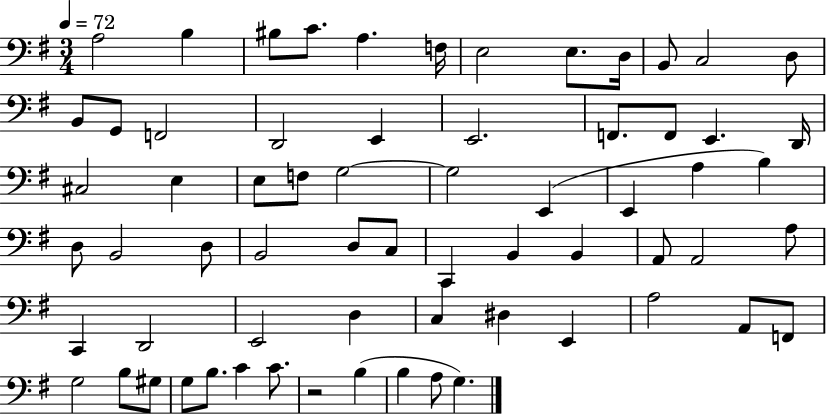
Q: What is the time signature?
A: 3/4